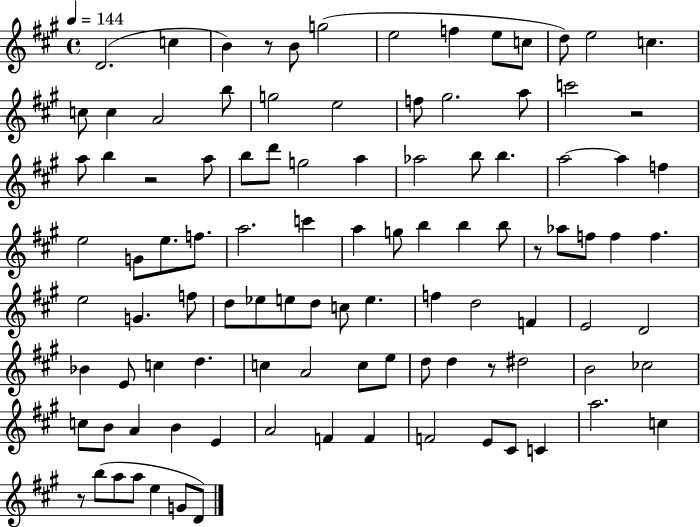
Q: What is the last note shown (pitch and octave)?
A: D4